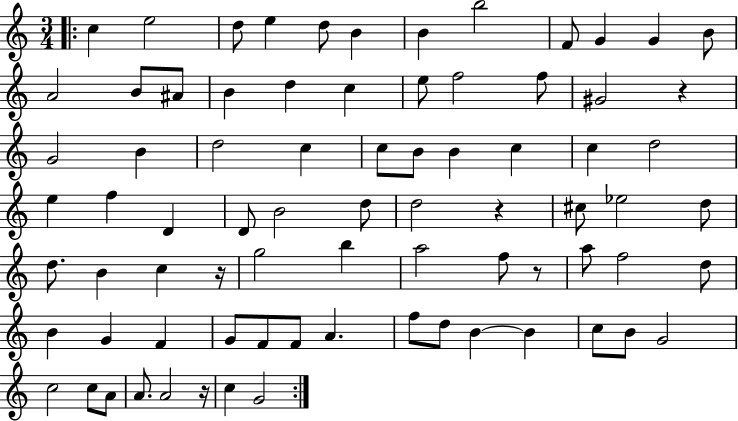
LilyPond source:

{
  \clef treble
  \numericTimeSignature
  \time 3/4
  \key c \major
  \repeat volta 2 { \bar ".|:" c''4 e''2 | d''8 e''4 d''8 b'4 | b'4 b''2 | f'8 g'4 g'4 b'8 | \break a'2 b'8 ais'8 | b'4 d''4 c''4 | e''8 f''2 f''8 | gis'2 r4 | \break g'2 b'4 | d''2 c''4 | c''8 b'8 b'4 c''4 | c''4 d''2 | \break e''4 f''4 d'4 | d'8 b'2 d''8 | d''2 r4 | cis''8 ees''2 d''8 | \break d''8. b'4 c''4 r16 | g''2 b''4 | a''2 f''8 r8 | a''8 f''2 d''8 | \break b'4 g'4 f'4 | g'8 f'8 f'8 a'4. | f''8 d''8 b'4~ b'4 | c''8 b'8 g'2 | \break c''2 c''8 a'8 | a'8. a'2 r16 | c''4 g'2 | }
}